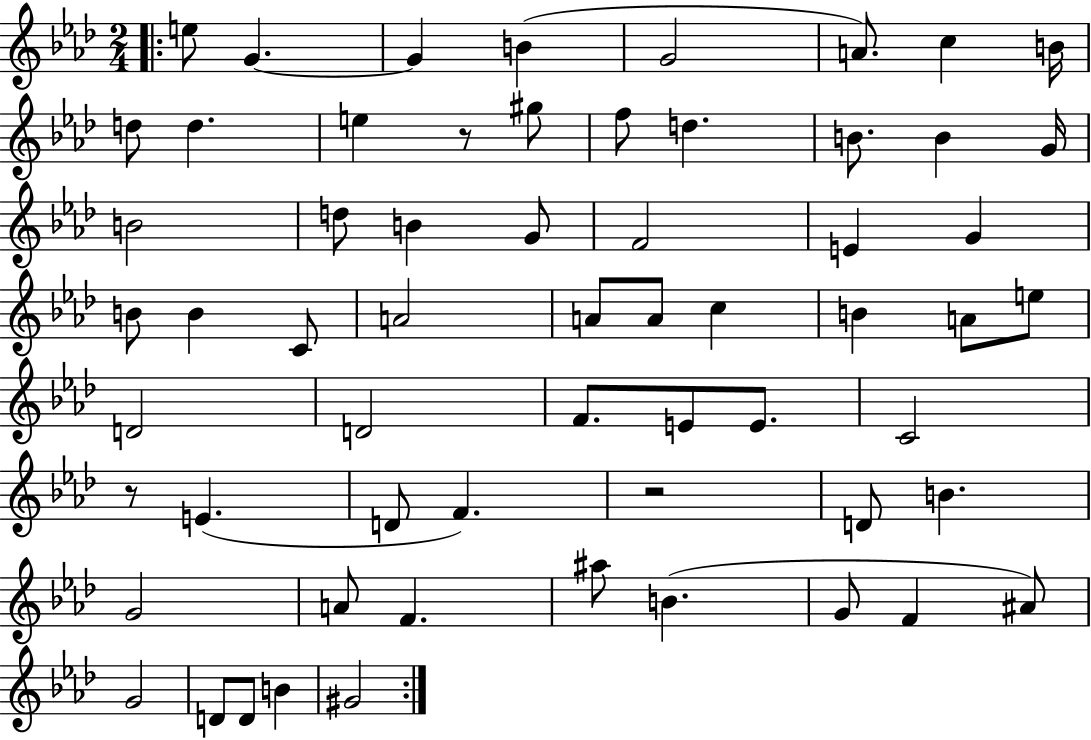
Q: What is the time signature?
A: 2/4